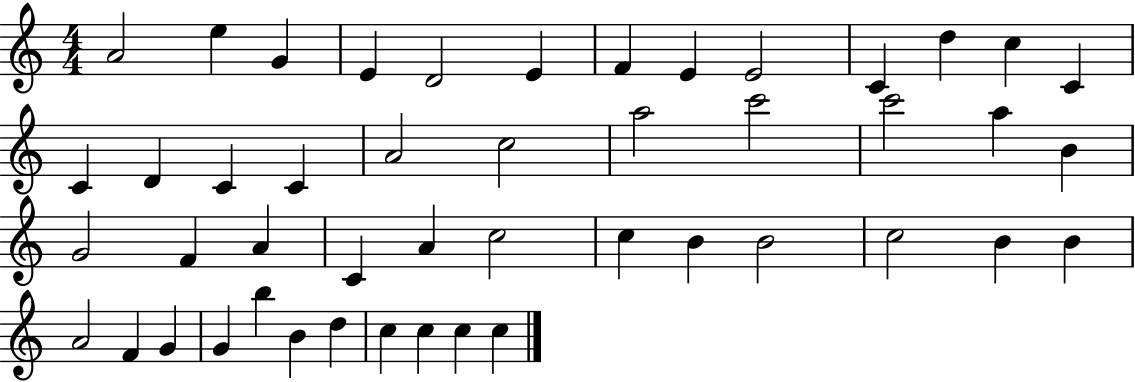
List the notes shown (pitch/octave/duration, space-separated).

A4/h E5/q G4/q E4/q D4/h E4/q F4/q E4/q E4/h C4/q D5/q C5/q C4/q C4/q D4/q C4/q C4/q A4/h C5/h A5/h C6/h C6/h A5/q B4/q G4/h F4/q A4/q C4/q A4/q C5/h C5/q B4/q B4/h C5/h B4/q B4/q A4/h F4/q G4/q G4/q B5/q B4/q D5/q C5/q C5/q C5/q C5/q